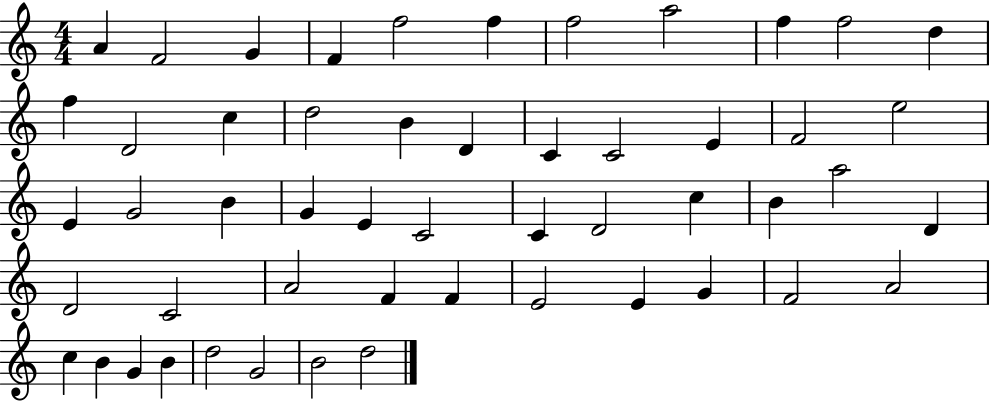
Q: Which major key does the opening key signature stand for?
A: C major